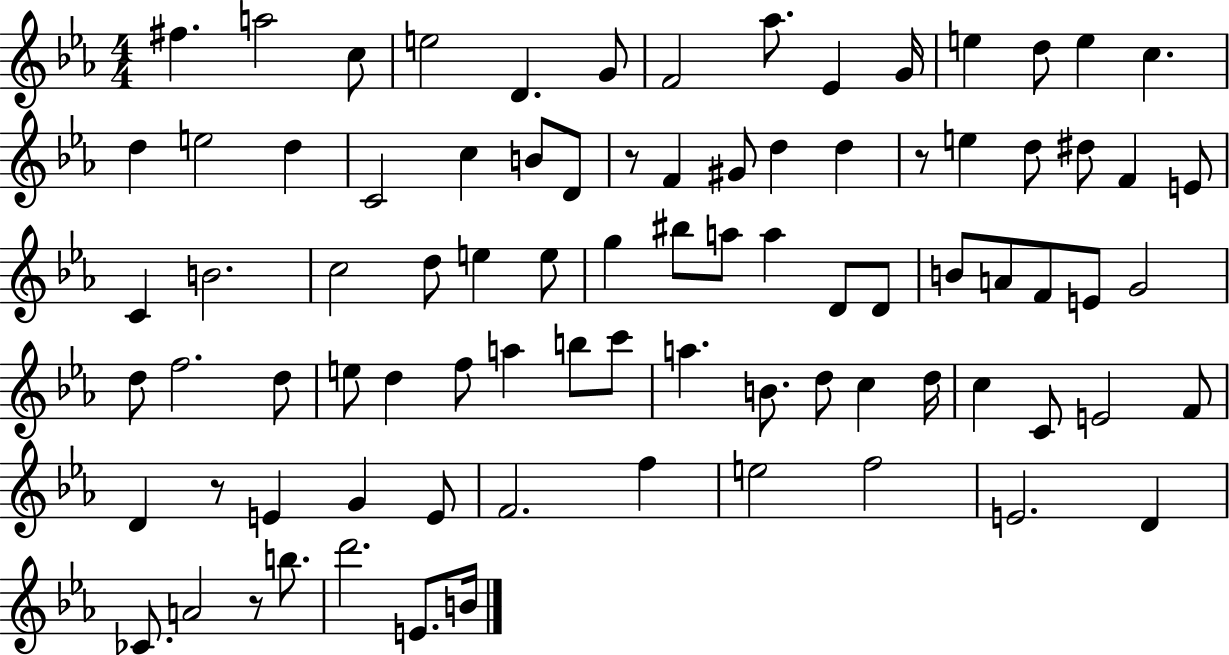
F#5/q. A5/h C5/e E5/h D4/q. G4/e F4/h Ab5/e. Eb4/q G4/s E5/q D5/e E5/q C5/q. D5/q E5/h D5/q C4/h C5/q B4/e D4/e R/e F4/q G#4/e D5/q D5/q R/e E5/q D5/e D#5/e F4/q E4/e C4/q B4/h. C5/h D5/e E5/q E5/e G5/q B#5/e A5/e A5/q D4/e D4/e B4/e A4/e F4/e E4/e G4/h D5/e F5/h. D5/e E5/e D5/q F5/e A5/q B5/e C6/e A5/q. B4/e. D5/e C5/q D5/s C5/q C4/e E4/h F4/e D4/q R/e E4/q G4/q E4/e F4/h. F5/q E5/h F5/h E4/h. D4/q Cb4/e. A4/h R/e B5/e. D6/h. E4/e. B4/s